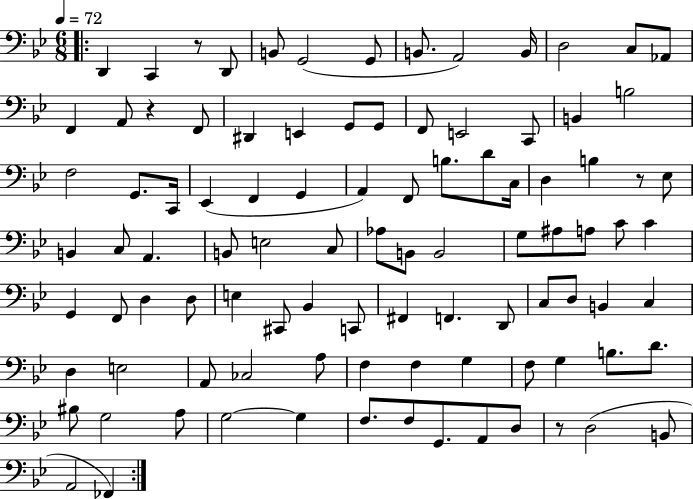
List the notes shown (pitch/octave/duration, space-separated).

D2/q C2/q R/e D2/e B2/e G2/h G2/e B2/e. A2/h B2/s D3/h C3/e Ab2/e F2/q A2/e R/q F2/e D#2/q E2/q G2/e G2/e F2/e E2/h C2/e B2/q B3/h F3/h G2/e. C2/s Eb2/q F2/q G2/q A2/q F2/e B3/e. D4/e C3/s D3/q B3/q R/e Eb3/e B2/q C3/e A2/q. B2/e E3/h C3/e Ab3/e B2/e B2/h G3/e A#3/e A3/e C4/e C4/q G2/q F2/e D3/q D3/e E3/q C#2/e Bb2/q C2/e F#2/q F2/q. D2/e C3/e D3/e B2/q C3/q D3/q E3/h A2/e Cb3/h A3/e F3/q F3/q G3/q F3/e G3/q B3/e. D4/e. B#3/e G3/h A3/e G3/h G3/q F3/e. F3/e G2/e. A2/e D3/e R/e D3/h B2/e A2/h Fb2/q